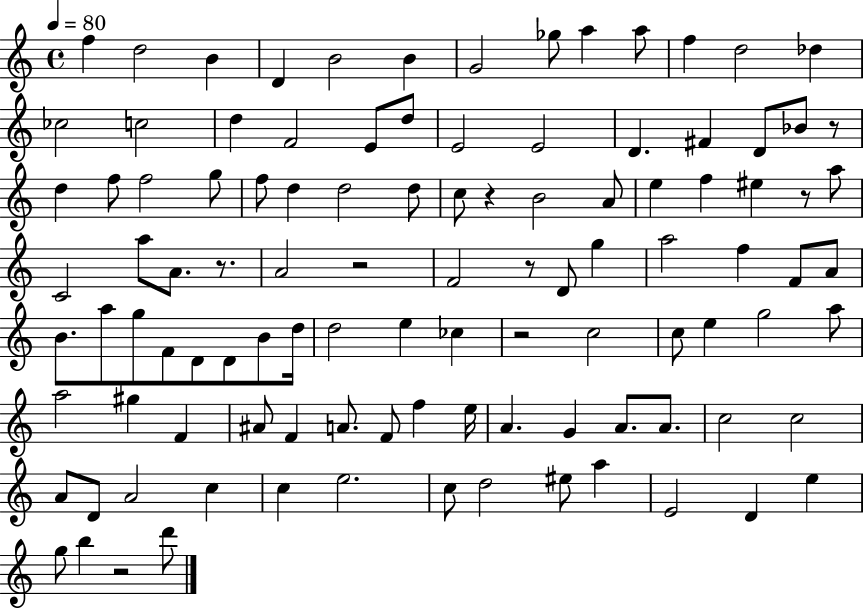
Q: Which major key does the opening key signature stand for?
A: C major